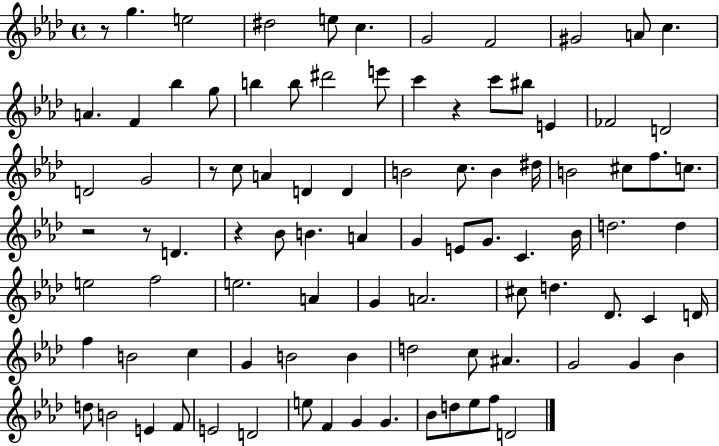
X:1
T:
M:C
L:1/8
K:Ab
z g3 =e4 | ^d4 =e c3 | G4 F4 | ^G4 =A c3 |
=A3 F2 b2 g | =b2 =b ^d'4 =e' | c'2 z2 c' ^b =E2 | _F4 =D4 |
=D4 G4 | z c =A2 =D2 =D2 | =B4 c3/2 =B2 ^d/2 | =B4 ^c f3/2 =c3/2 |
z4 z =D3 | z2 B =B3 =A2 | G2 =E G3/2 C3 B/2 | =d6 =d2 |
=e4 f4 | =e6 =A2 | G2 =A6 | ^c =d3 _D3/2 =C2 =D/2 |
f2 =B4 c2 | G2 =B4 =B2 | =d4 c ^A3 | G4 G2 B2 |
=d =B4 =E2 F | =E4 =D4 | =e F2 G2 G3 | B =d e f =D4 |]